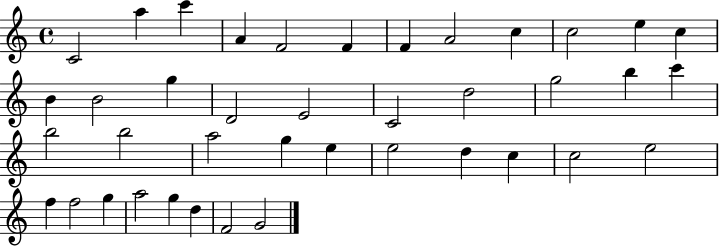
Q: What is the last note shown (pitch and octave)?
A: G4